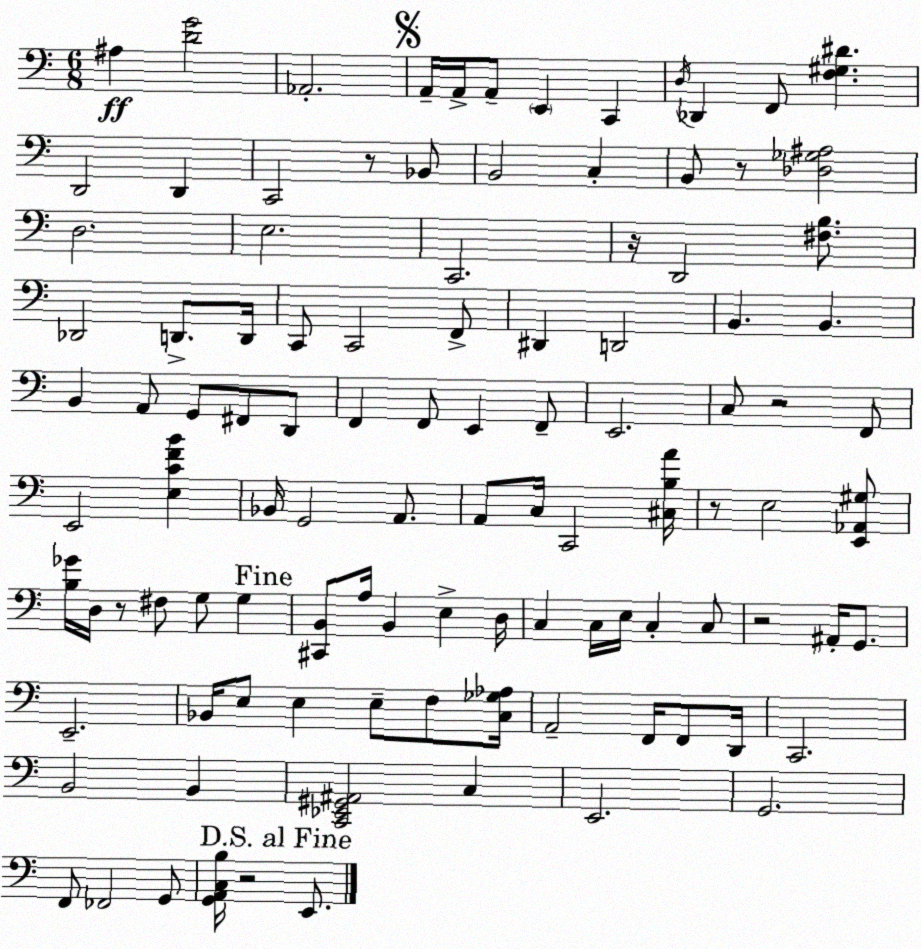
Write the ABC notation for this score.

X:1
T:
M:6/8
L:1/8
K:Am clef=bass
!ff!^A,2 [DG]4 | ._A,,6 !segno!| !tenuto!A,,/2 !accent!A,,/2 !tenuto!A,, E,,2 C,,2 | {/D,/2} _D,,2 F,, [F,^G,^D]3 |
D,,4 D,,2 | C,,4 z _B,, | B,,4 .C,2 | B,, z [_D,_G,^A,]4 |
D,6 | E,6 | C,,6 | z/2 D,,4 [^F,B,]3/2 |
_D,,4 !accent!=D,,3/2 =D,,/2 | C,, C,,4 !accent!F,, | ^D,,2 =D,,4 | B,,3 B,,3 |
B,,2 A,, G,, ^F,, D,, | F,,2 F,, E,,2 !tenuto!F,, | E,,6 | C, z4 F,, |
E,,4 [E,CFB]2 | _B,,/2 G,,4 A,,3/2 | A,, C,/2 C,,4 [^C,B,A]/2 | z E,4 [E,,_A,,^G,] |
[B,_G]/2 D,/2 z ^F, =G, =G,2 "^Fine"| [^C,,B,,] A,/2 B,,2 !accent!E,2 D,/2 | C,2 C,/2 E,/2 .C,2 C, | z4 .^A,,/2 G,,3/2 |
!tenuto!E,,6 | _B,,/2 E, E,2 !tenuto!E, F, [C,_G,_A,]/2 | !tenuto!A,,4 F,,/2 F,, D,,/2 | C,,6 |
B,,4 B,,2 | [C,,_E,,^G,,^A,,]4 C,2 | E,,6 | G,,6 |
F,, _F,,4 G,, | [G,,A,,C,B,]/2 z4 E,,3/2 "^D.S. al Fine"|]